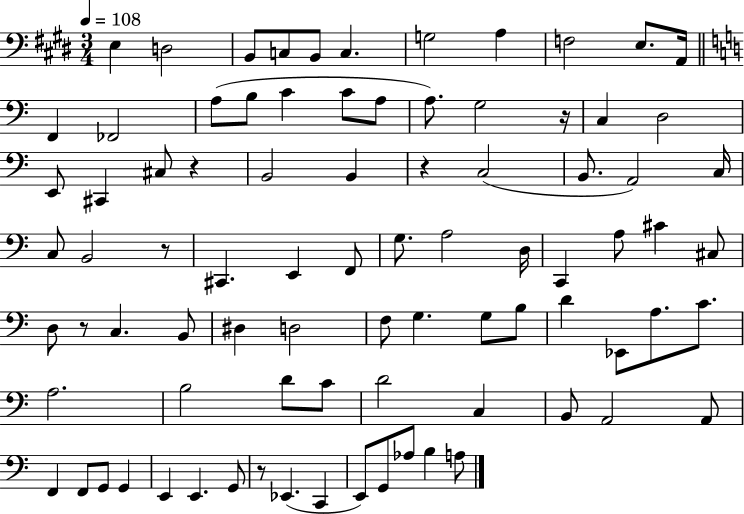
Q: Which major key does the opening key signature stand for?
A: E major